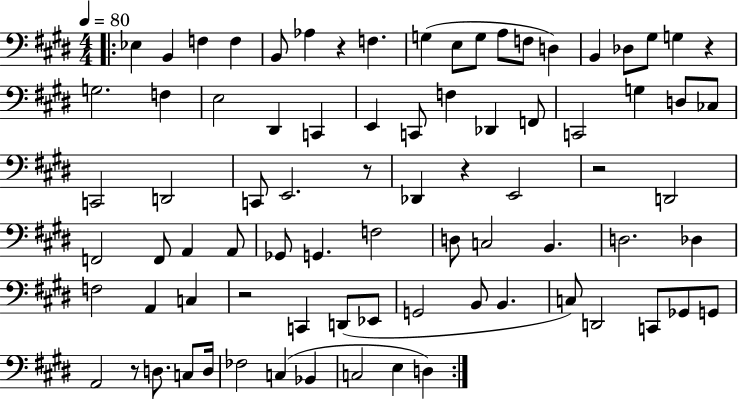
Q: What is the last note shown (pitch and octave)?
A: D3